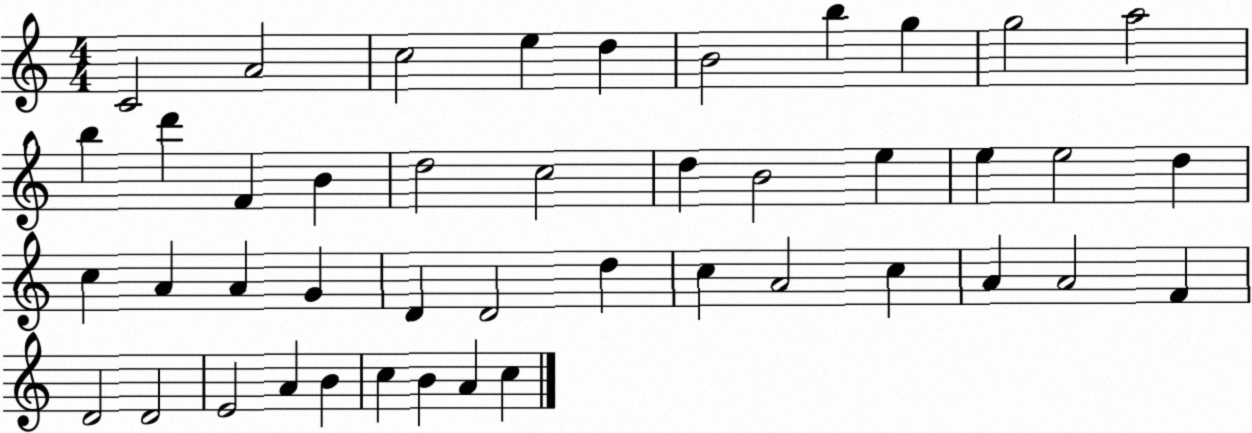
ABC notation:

X:1
T:
M:4/4
L:1/8
K:C
C4 A4 | c4 e2 d2 | B4 b2 g2 | g4 a4 |
b2 d'2 F2 B2 | d4 c4 | d2 B4 e2 | e2 e4 d2 |
c2 A2 A2 G2 | D2 D4 d2 | c2 A4 c2 | A2 A4 F2 |
D4 D4 | E4 A2 B2 | c2 B2 A2 c2 |]